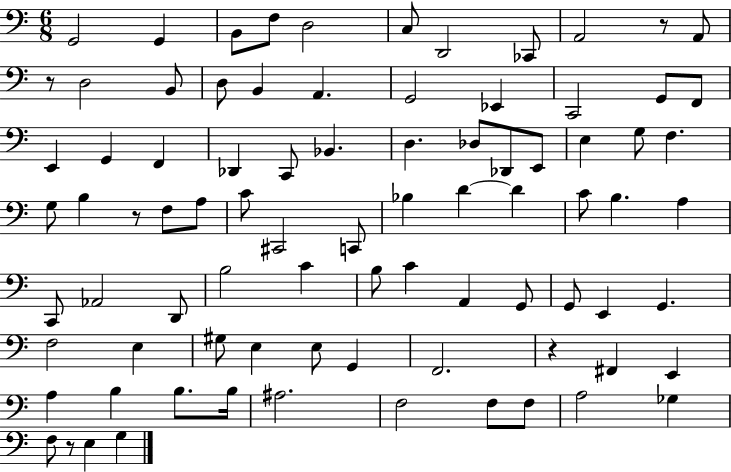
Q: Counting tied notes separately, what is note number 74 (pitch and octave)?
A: F3